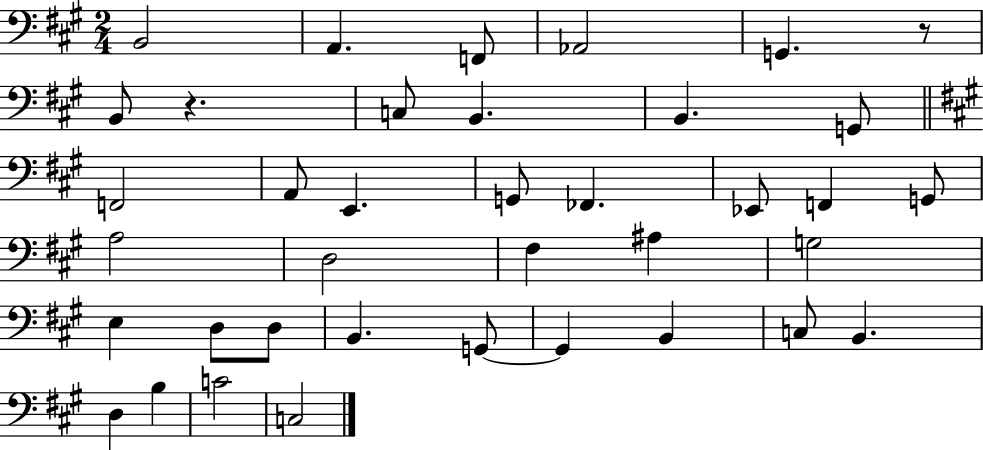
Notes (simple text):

B2/h A2/q. F2/e Ab2/h G2/q. R/e B2/e R/q. C3/e B2/q. B2/q. G2/e F2/h A2/e E2/q. G2/e Fb2/q. Eb2/e F2/q G2/e A3/h D3/h F#3/q A#3/q G3/h E3/q D3/e D3/e B2/q. G2/e G2/q B2/q C3/e B2/q. D3/q B3/q C4/h C3/h